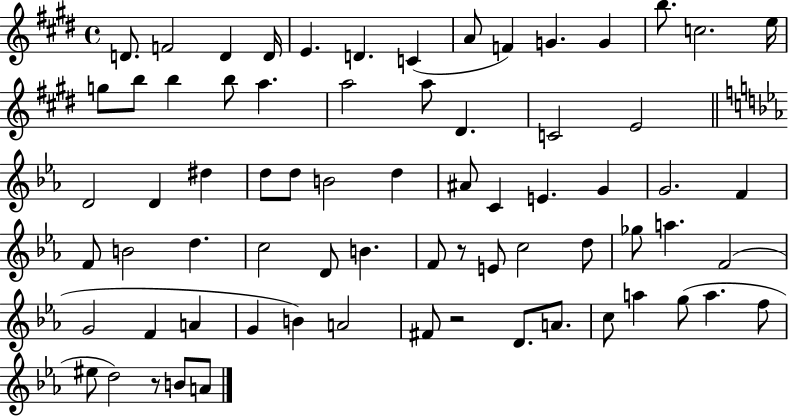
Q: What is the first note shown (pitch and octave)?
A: D4